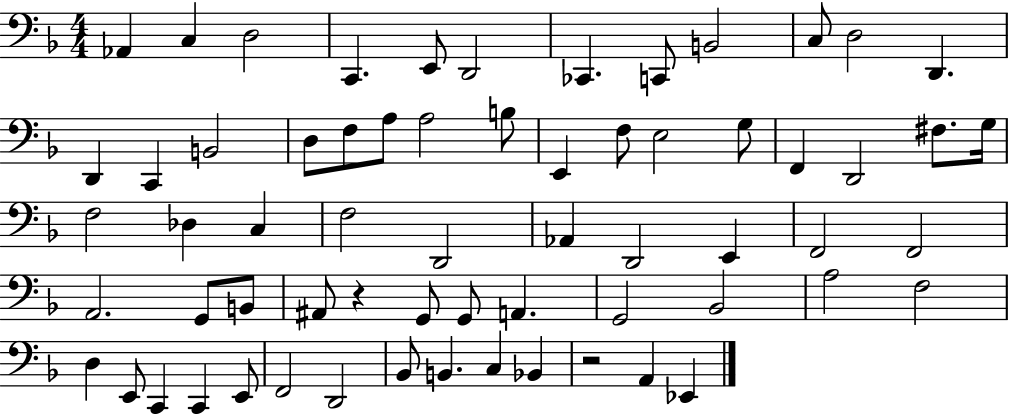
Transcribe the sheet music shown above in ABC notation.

X:1
T:
M:4/4
L:1/8
K:F clef=bass
_A,,2 C,2 D,4 | C,,3 E,, D,,4 | _C,,3 =C,, =B,,4 | C, D,4 D,,3 |
D,,2 C,,2 =B,,4 | D, F, A, A,4 =B, | E,,2 F, E,4 G, | F,,2 D,,4 ^F,3/2 G,/2 |
F,4 _D,2 C,2 | F,4 D,,4 | _A,,2 D,,4 E,,2 | F,,4 F,,4 |
A,,6 G,, =B,, | ^A,, z2 G,, G,, =A,,3 | G,,4 B,,4 | A,4 F,4 |
D,2 E,, C,,2 C,,2 E,, | F,,4 D,,4 | B,, =B,,3 C,2 _B,,2 | z4 A,,2 _E,,2 |]